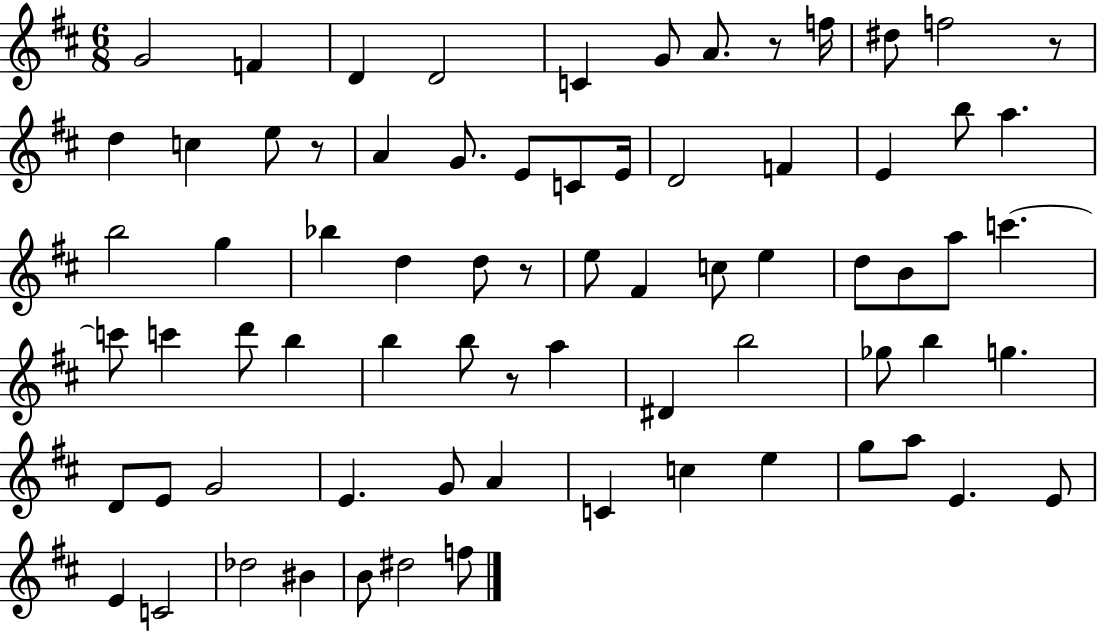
G4/h F4/q D4/q D4/h C4/q G4/e A4/e. R/e F5/s D#5/e F5/h R/e D5/q C5/q E5/e R/e A4/q G4/e. E4/e C4/e E4/s D4/h F4/q E4/q B5/e A5/q. B5/h G5/q Bb5/q D5/q D5/e R/e E5/e F#4/q C5/e E5/q D5/e B4/e A5/e C6/q. C6/e C6/q D6/e B5/q B5/q B5/e R/e A5/q D#4/q B5/h Gb5/e B5/q G5/q. D4/e E4/e G4/h E4/q. G4/e A4/q C4/q C5/q E5/q G5/e A5/e E4/q. E4/e E4/q C4/h Db5/h B#4/q B4/e D#5/h F5/e